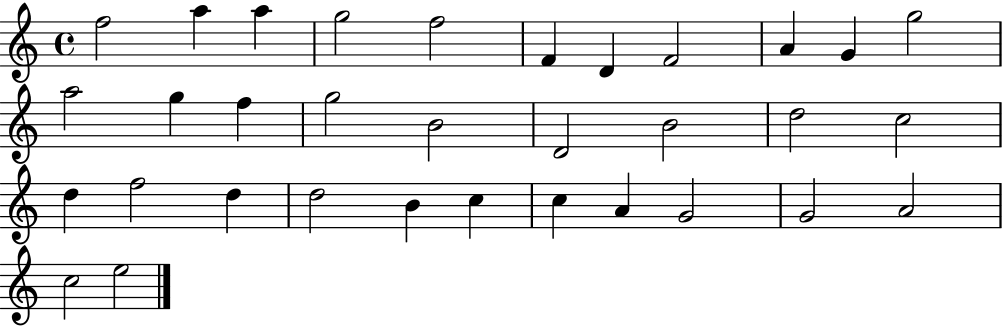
{
  \clef treble
  \time 4/4
  \defaultTimeSignature
  \key c \major
  f''2 a''4 a''4 | g''2 f''2 | f'4 d'4 f'2 | a'4 g'4 g''2 | \break a''2 g''4 f''4 | g''2 b'2 | d'2 b'2 | d''2 c''2 | \break d''4 f''2 d''4 | d''2 b'4 c''4 | c''4 a'4 g'2 | g'2 a'2 | \break c''2 e''2 | \bar "|."
}